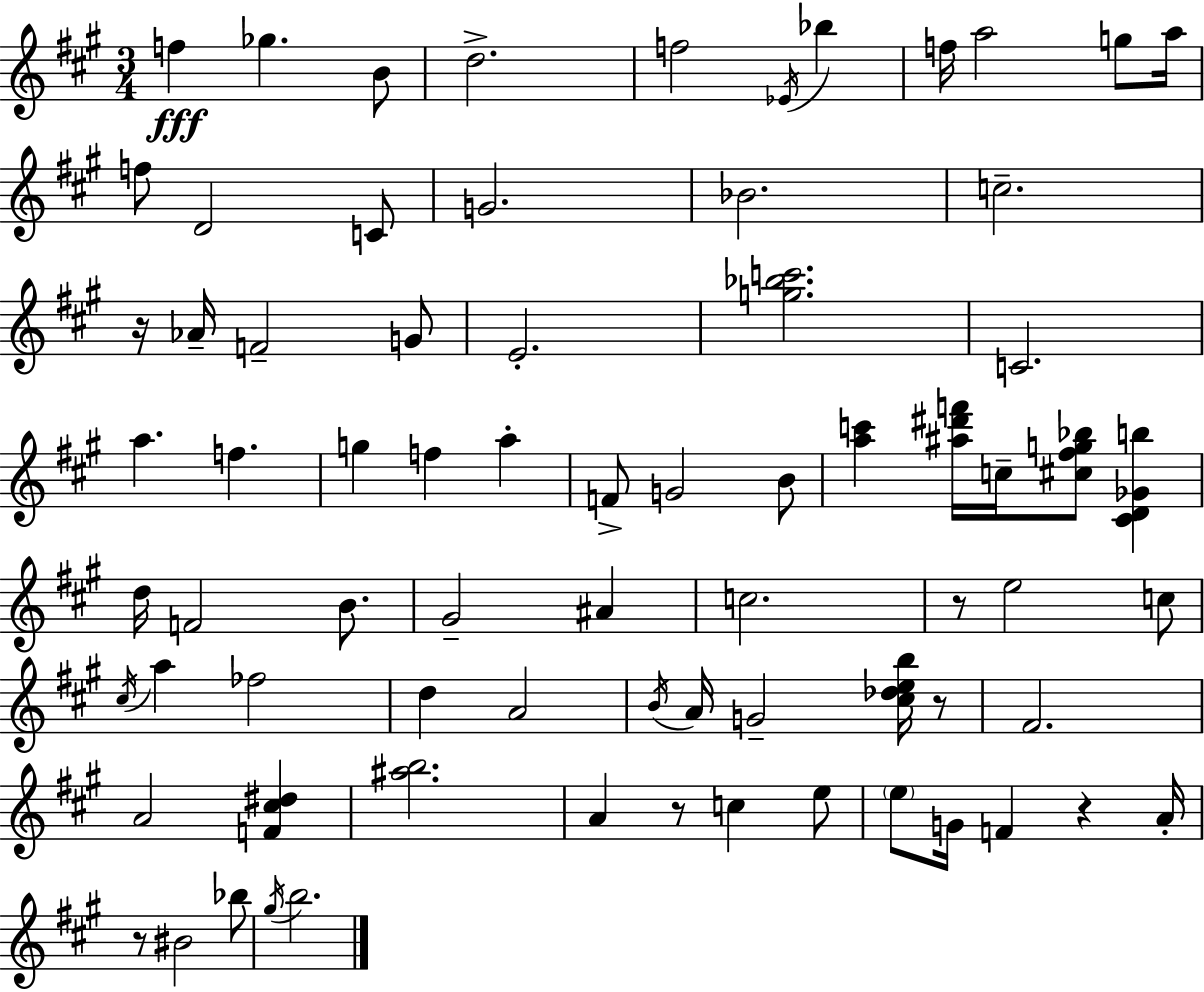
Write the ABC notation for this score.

X:1
T:
M:3/4
L:1/8
K:A
!fff!=f2 _g3 B | !accent!d6 | =f4 {/_E/2} _b2 | =f/2 a4 =g a/2 |
=f D4 =C | =G6 | _B6 | !tenuto!=c6 |
z/2 !tenuto!_A/2 !tenuto!=F4 =G | .E6 | [=g_b=c']6 | =C6 |
a3 =f3 | =g2 =f2 .a2 | !accent!=F =G4 B | [a=c']2 [^a^d'=f']/2 !tenuto!=c/2 [^c^f=g_b] [^C=D_G=b]2 |
d/2 =F4 B3/2 | !tenuto!G4 ^A2 | =c6 | z e4 =c |
{/c/2} a2 _f4 | d2 A4 | {/B/2} A/2 !tenuto!=G4 [c_deb]/2 z | F6 |
A4 [=Fc^d]2 | [^ab]6 | A2 z =c2 e | e =G/2 =F2 z2 .A/2 |
z ^B4 _b | {/g/2} b6 |]